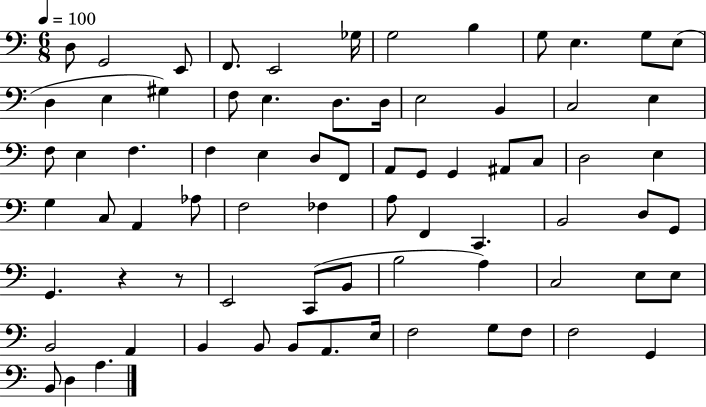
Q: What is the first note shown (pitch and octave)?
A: D3